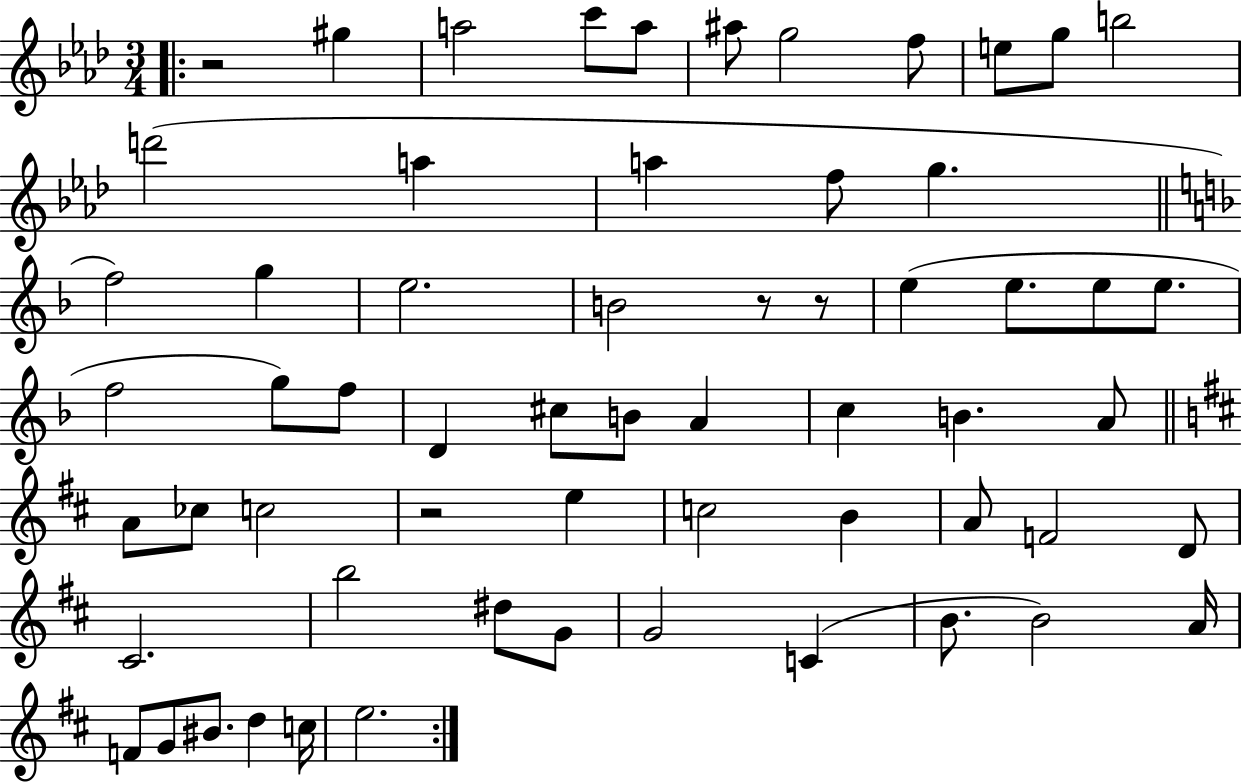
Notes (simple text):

R/h G#5/q A5/h C6/e A5/e A#5/e G5/h F5/e E5/e G5/e B5/h D6/h A5/q A5/q F5/e G5/q. F5/h G5/q E5/h. B4/h R/e R/e E5/q E5/e. E5/e E5/e. F5/h G5/e F5/e D4/q C#5/e B4/e A4/q C5/q B4/q. A4/e A4/e Cb5/e C5/h R/h E5/q C5/h B4/q A4/e F4/h D4/e C#4/h. B5/h D#5/e G4/e G4/h C4/q B4/e. B4/h A4/s F4/e G4/e B#4/e. D5/q C5/s E5/h.